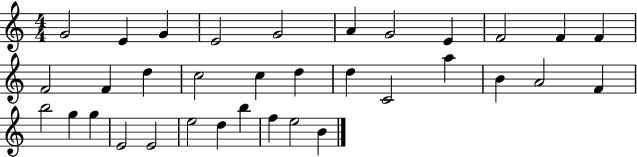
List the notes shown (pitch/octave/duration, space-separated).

G4/h E4/q G4/q E4/h G4/h A4/q G4/h E4/q F4/h F4/q F4/q F4/h F4/q D5/q C5/h C5/q D5/q D5/q C4/h A5/q B4/q A4/h F4/q B5/h G5/q G5/q E4/h E4/h E5/h D5/q B5/q F5/q E5/h B4/q